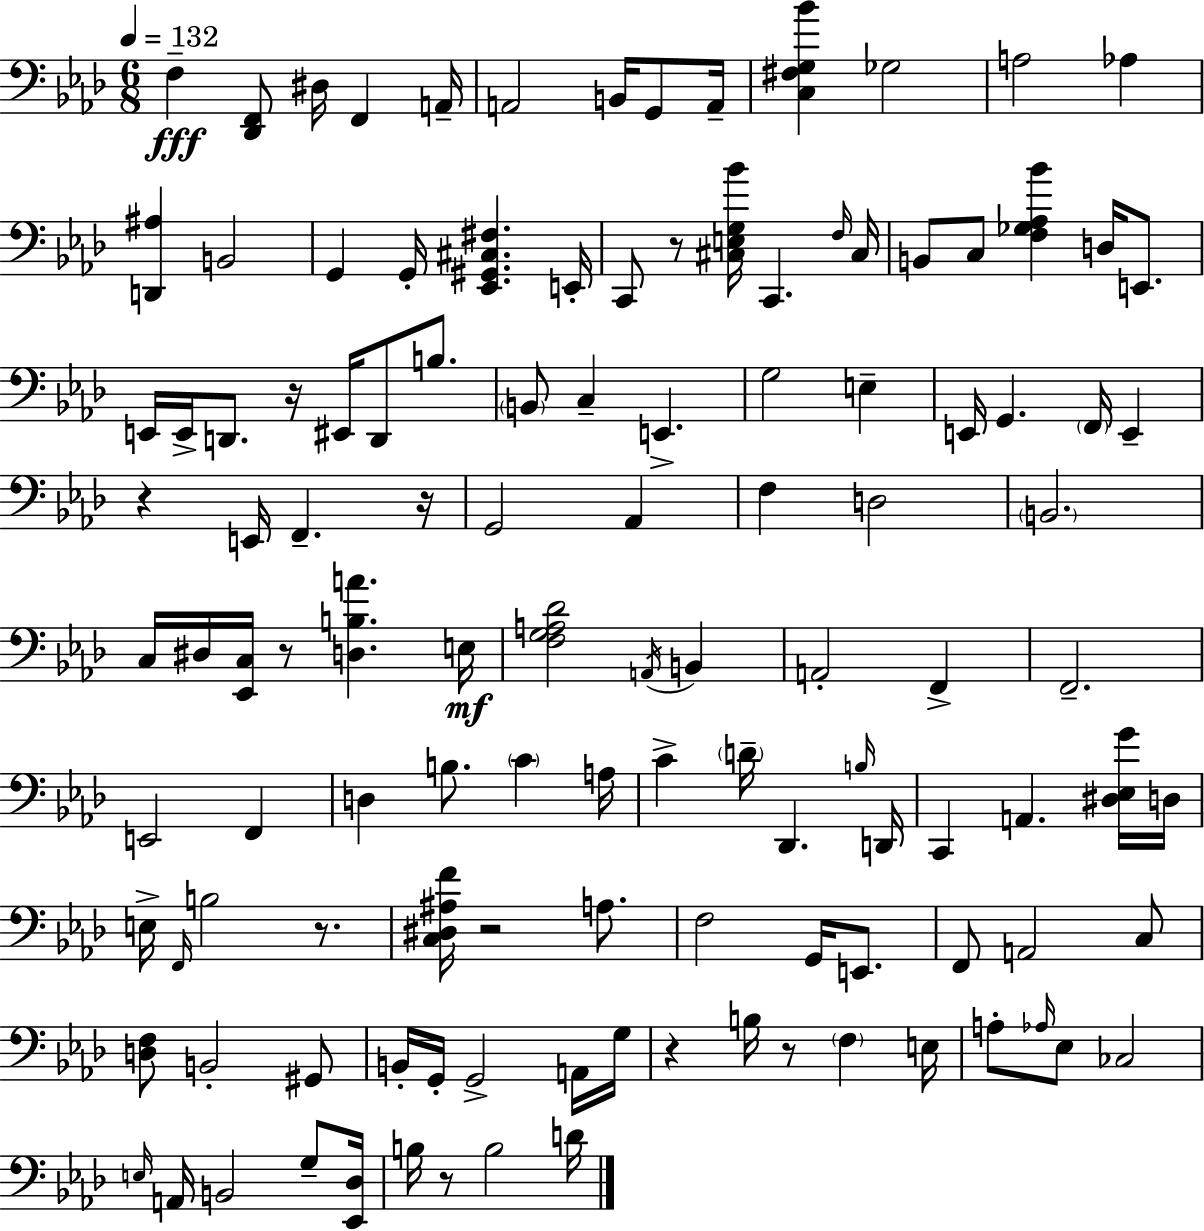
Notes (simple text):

F3/q [Db2,F2]/e D#3/s F2/q A2/s A2/h B2/s G2/e A2/s [C3,F#3,G3,Bb4]/q Gb3/h A3/h Ab3/q [D2,A#3]/q B2/h G2/q G2/s [Eb2,G#2,C#3,F#3]/q. E2/s C2/e R/e [C#3,E3,G3,Bb4]/s C2/q. {F3/s} C#3/s B2/e C3/e [F3,Gb3,Ab3,Bb4]/q D3/s E2/e. E2/s E2/s D2/e. R/s E#2/s D2/e B3/e. B2/e C3/q E2/q. G3/h E3/q E2/s G2/q. F2/s E2/q R/q E2/s F2/q. R/s G2/h Ab2/q F3/q D3/h B2/h. C3/s D#3/s [Eb2,C3]/s R/e [D3,B3,A4]/q. E3/s [F3,G3,A3,Db4]/h {A2/s} B2/q A2/h F2/q F2/h. E2/h F2/q D3/q B3/e. C4/q A3/s C4/q D4/s Db2/q. {B3/s} D2/s C2/q A2/q. [D#3,Eb3,G4]/s D3/s E3/s {F2/s} B3/h R/e. [C3,D#3,A#3,F4]/s R/h A3/e. F3/h G2/s E2/e. F2/e A2/h C3/e [D3,F3]/e B2/h G#2/e B2/s G2/s G2/h A2/s G3/s R/q B3/s R/e F3/q E3/s A3/e {Ab3/s} Eb3/e Cb3/h {E3/s} A2/s B2/h G3/e [Eb2,Db3]/s B3/s R/e B3/h D4/s